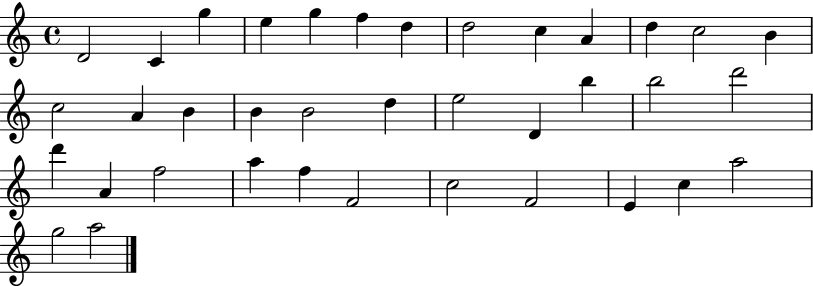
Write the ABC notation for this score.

X:1
T:
M:C
L:1/8
K:C
D4 C2 g2 | e2 g2 f2 d2 | d4 c2 A2 | d2 c4 B2 |
c4 A2 B2 | B2 B4 d2 | e4 D2 b2 | b4 d'4 |
d'2 A2 f4 | a2 f2 F4 | c4 F4 | E2 c2 a4 |
g4 a4 |]